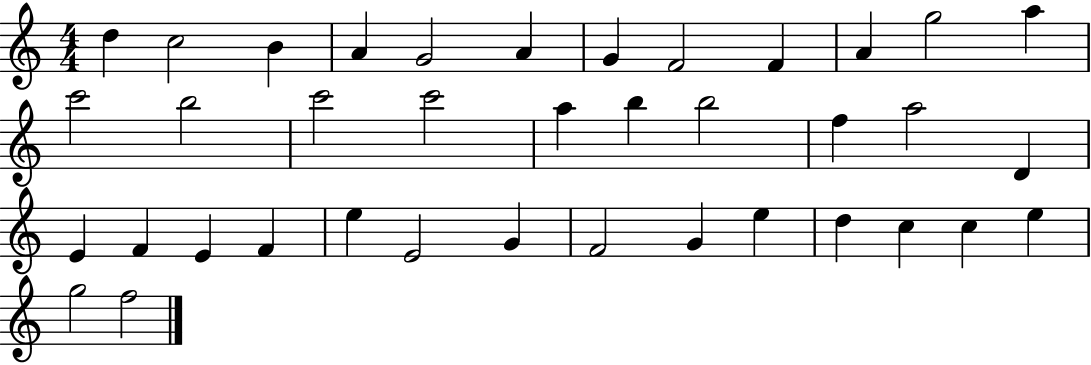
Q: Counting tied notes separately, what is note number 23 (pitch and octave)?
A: E4